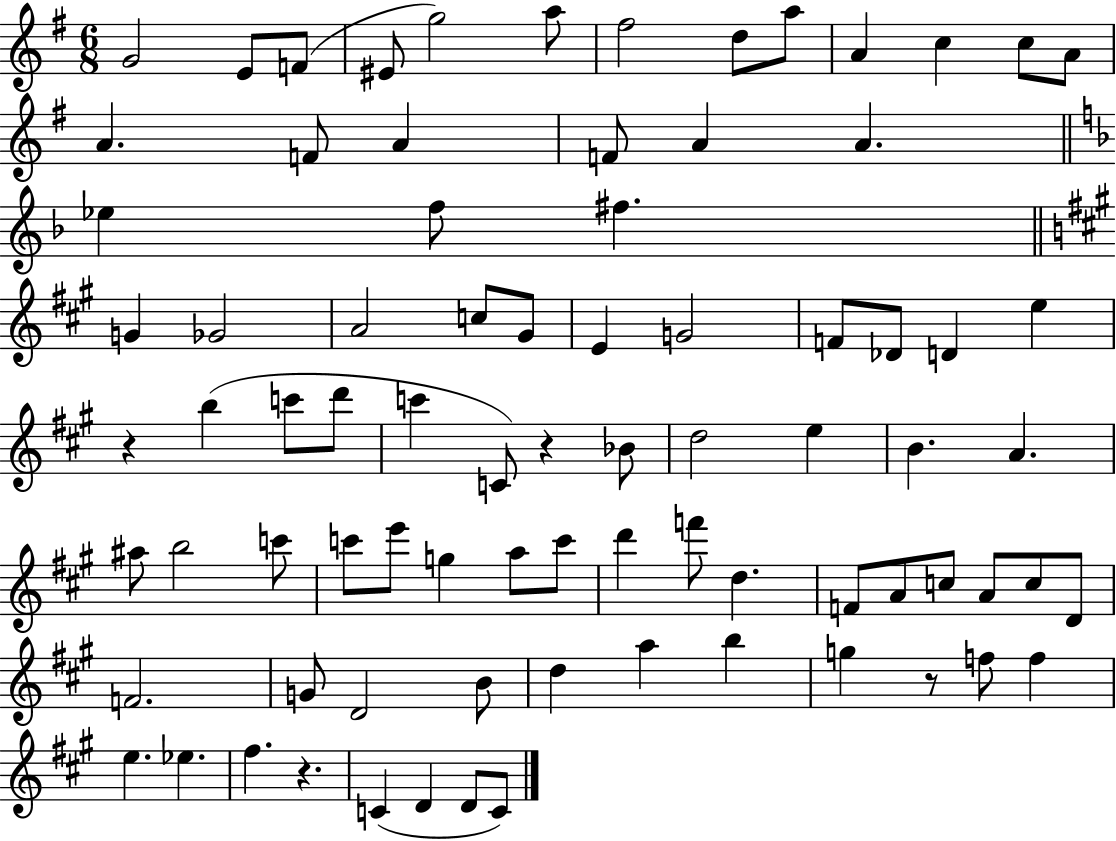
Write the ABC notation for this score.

X:1
T:
M:6/8
L:1/8
K:G
G4 E (=F | ^E g4) a | f4 d a | A2 c2 c A |
A3 =F A2 | =F A2 A3 ||
K:F
_e2 f ^f3 ||
K:A
=G2 _G4 | A4 =c G | E2 =G4 | =F _D =D2 e2 |
z2 (b2 =c' d' | =c'2 =C) z2 _B | d4 e2 | B3 A3 |
^a b4 =c' | =c' e' =g2 a =c' | d'2 =f' d3 | =F A =c A =c D |
=F6 | =G D4 B | d2 a2 b2 | =g2 z =f =f2 |
e3 _e3 | f3 z3 | (=C2 D2 D =C) |]